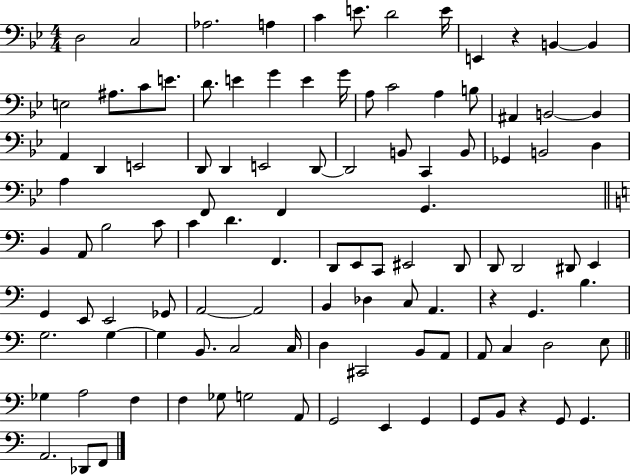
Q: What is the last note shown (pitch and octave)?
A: F2